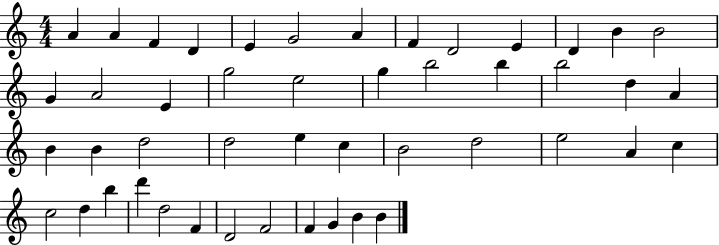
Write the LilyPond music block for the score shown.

{
  \clef treble
  \numericTimeSignature
  \time 4/4
  \key c \major
  a'4 a'4 f'4 d'4 | e'4 g'2 a'4 | f'4 d'2 e'4 | d'4 b'4 b'2 | \break g'4 a'2 e'4 | g''2 e''2 | g''4 b''2 b''4 | b''2 d''4 a'4 | \break b'4 b'4 d''2 | d''2 e''4 c''4 | b'2 d''2 | e''2 a'4 c''4 | \break c''2 d''4 b''4 | d'''4 d''2 f'4 | d'2 f'2 | f'4 g'4 b'4 b'4 | \break \bar "|."
}